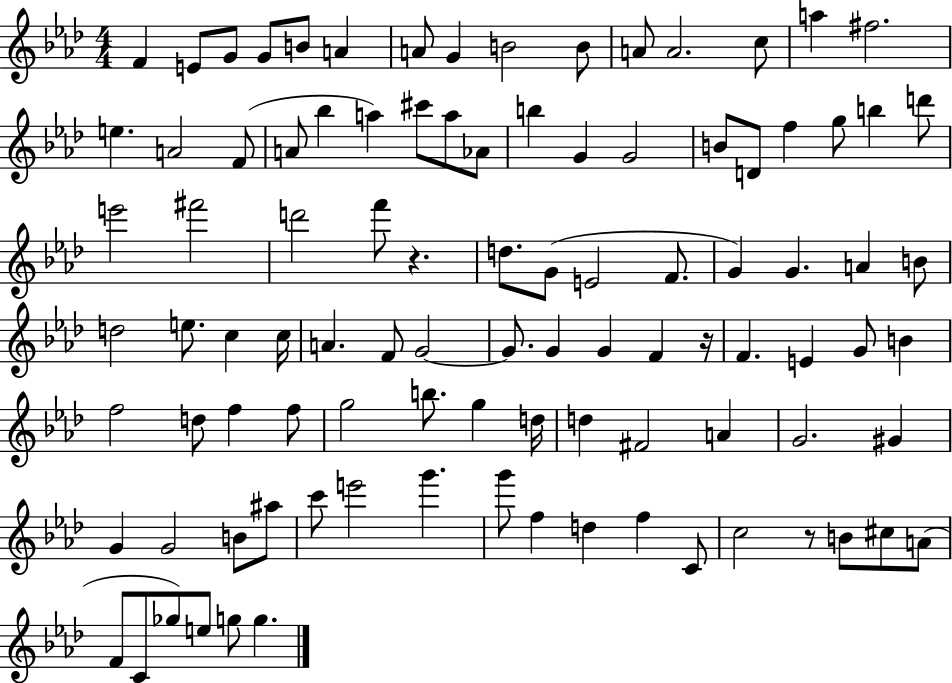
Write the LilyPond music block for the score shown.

{
  \clef treble
  \numericTimeSignature
  \time 4/4
  \key aes \major
  f'4 e'8 g'8 g'8 b'8 a'4 | a'8 g'4 b'2 b'8 | a'8 a'2. c''8 | a''4 fis''2. | \break e''4. a'2 f'8( | a'8 bes''4 a''4) cis'''8 a''8 aes'8 | b''4 g'4 g'2 | b'8 d'8 f''4 g''8 b''4 d'''8 | \break e'''2 fis'''2 | d'''2 f'''8 r4. | d''8. g'8( e'2 f'8. | g'4) g'4. a'4 b'8 | \break d''2 e''8. c''4 c''16 | a'4. f'8 g'2~ | g'8. g'4 g'4 f'4 r16 | f'4. e'4 g'8 b'4 | \break f''2 d''8 f''4 f''8 | g''2 b''8. g''4 d''16 | d''4 fis'2 a'4 | g'2. gis'4 | \break g'4 g'2 b'8 ais''8 | c'''8 e'''2 g'''4. | g'''8 f''4 d''4 f''4 c'8 | c''2 r8 b'8 cis''8 a'8( | \break f'8 c'8 ges''8) e''8 g''8 g''4. | \bar "|."
}